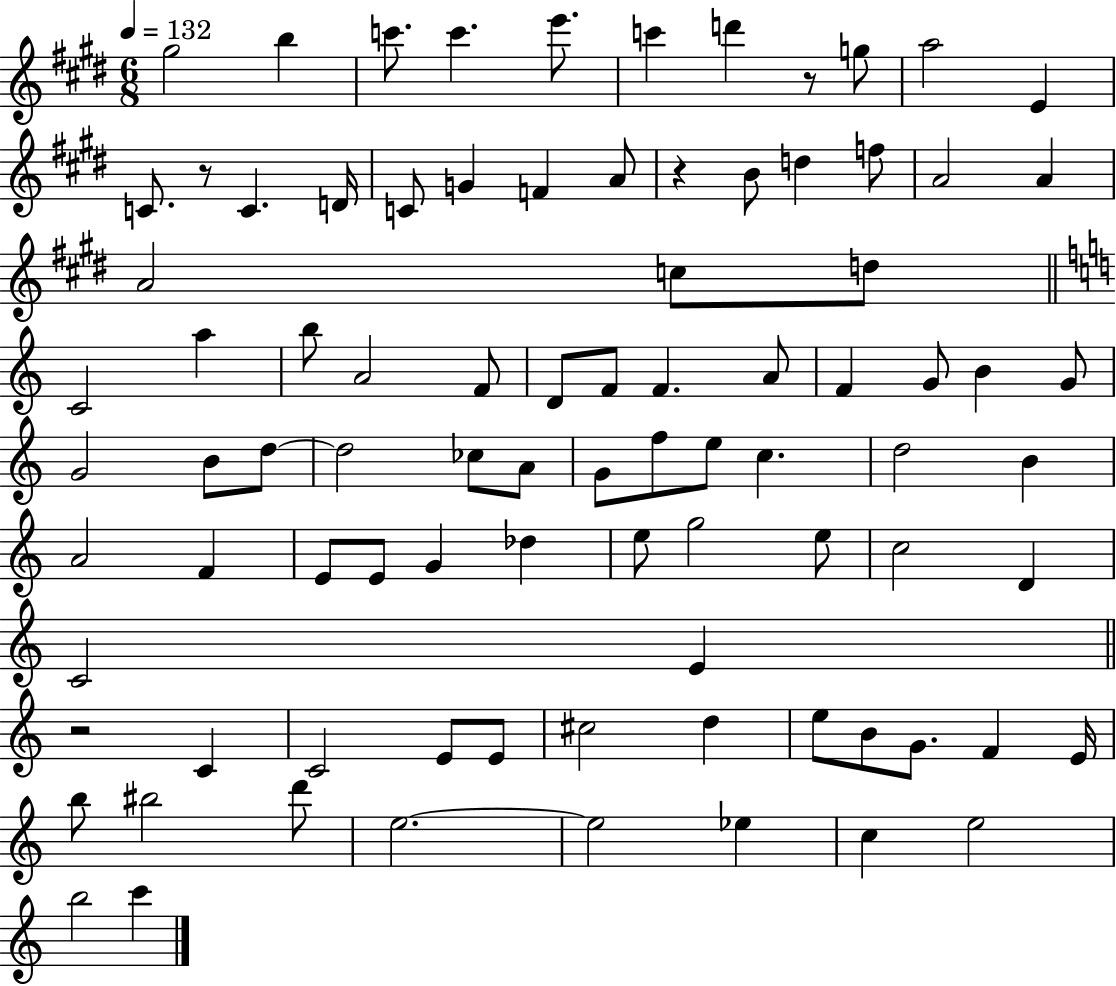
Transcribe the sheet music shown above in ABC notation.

X:1
T:
M:6/8
L:1/8
Q:1/4=132
K:E
g4 b2 | =c'3/2 =c'3 e'3/2 | =c'2 =d'2 z =g | a4 E2 |
=C3/2 z =C3 =D/2 | =C =G2 =F2 A | z2 B =d2 =f | A4 A2 |
A4 =c =d ||
K:C
C4 a2 | b A4 F | D F F3 A | F2 G B2 G |
G4 B d- | d4 _c A | G f e c3 | d4 B2 |
A4 F2 | E E G2 _d2 | e g4 e | c4 D2 |
C4 E2 ||
K:C
z4 C2 | C4 E E | ^c4 d2 | e B G3/2 F2 E/2 |
b ^b4 d' | e6- | e4 _e2 | c2 e4 |
b4 c'2 |]